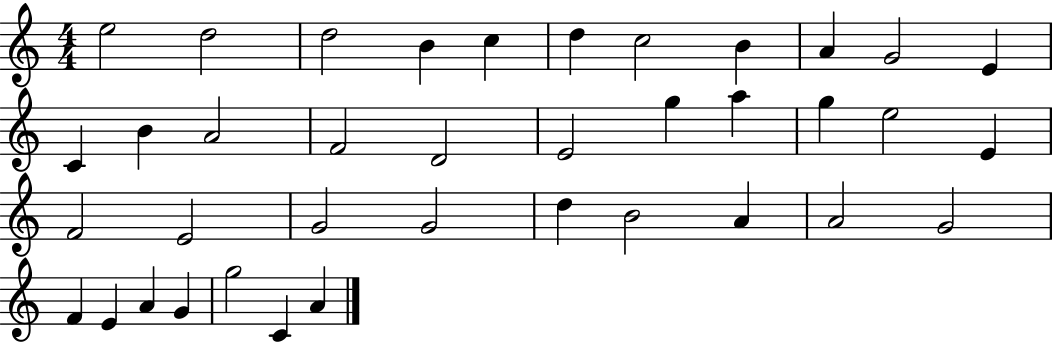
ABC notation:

X:1
T:
M:4/4
L:1/8
K:C
e4 d4 | d4 B2 c2 | d2 c4 B2 | A2 G4 E2 |
C2 B2 A4 | F4 D4 | E4 g2 a2 | g2 e4 E2 |
F4 E4 | G4 G4 | d2 B4 A2 | A4 G4 |
F2 E2 A2 G2 | g4 C2 A2 |]